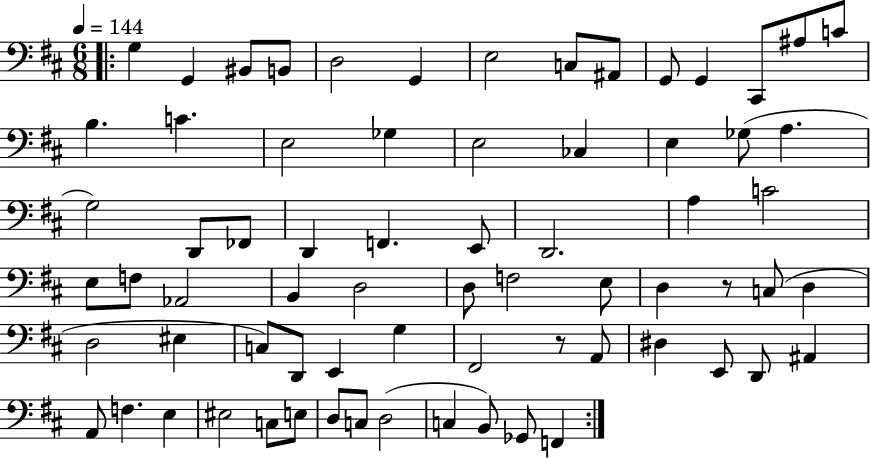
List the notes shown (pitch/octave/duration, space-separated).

G3/q G2/q B#2/e B2/e D3/h G2/q E3/h C3/e A#2/e G2/e G2/q C#2/e A#3/e C4/e B3/q. C4/q. E3/h Gb3/q E3/h Cb3/q E3/q Gb3/e A3/q. G3/h D2/e Fb2/e D2/q F2/q. E2/e D2/h. A3/q C4/h E3/e F3/e Ab2/h B2/q D3/h D3/e F3/h E3/e D3/q R/e C3/e D3/q D3/h E#3/q C3/e D2/e E2/q G3/q F#2/h R/e A2/e D#3/q E2/e D2/e A#2/q A2/e F3/q. E3/q E#3/h C3/e E3/e D3/e C3/e D3/h C3/q B2/e Gb2/e F2/q